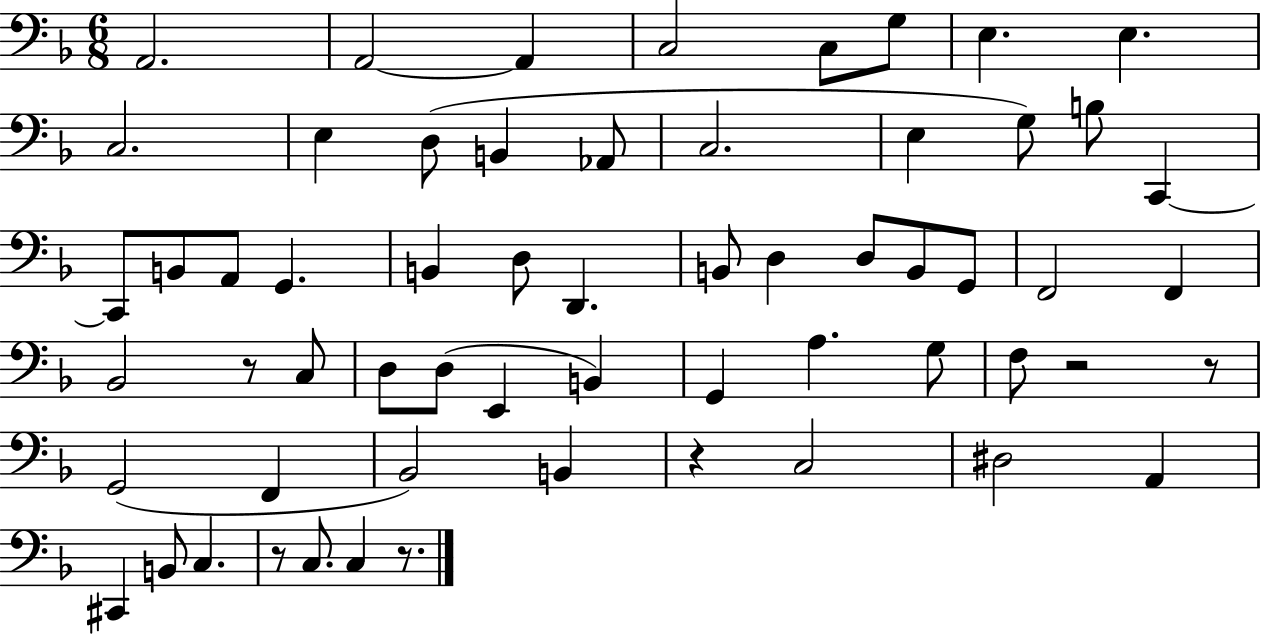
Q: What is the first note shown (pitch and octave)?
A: A2